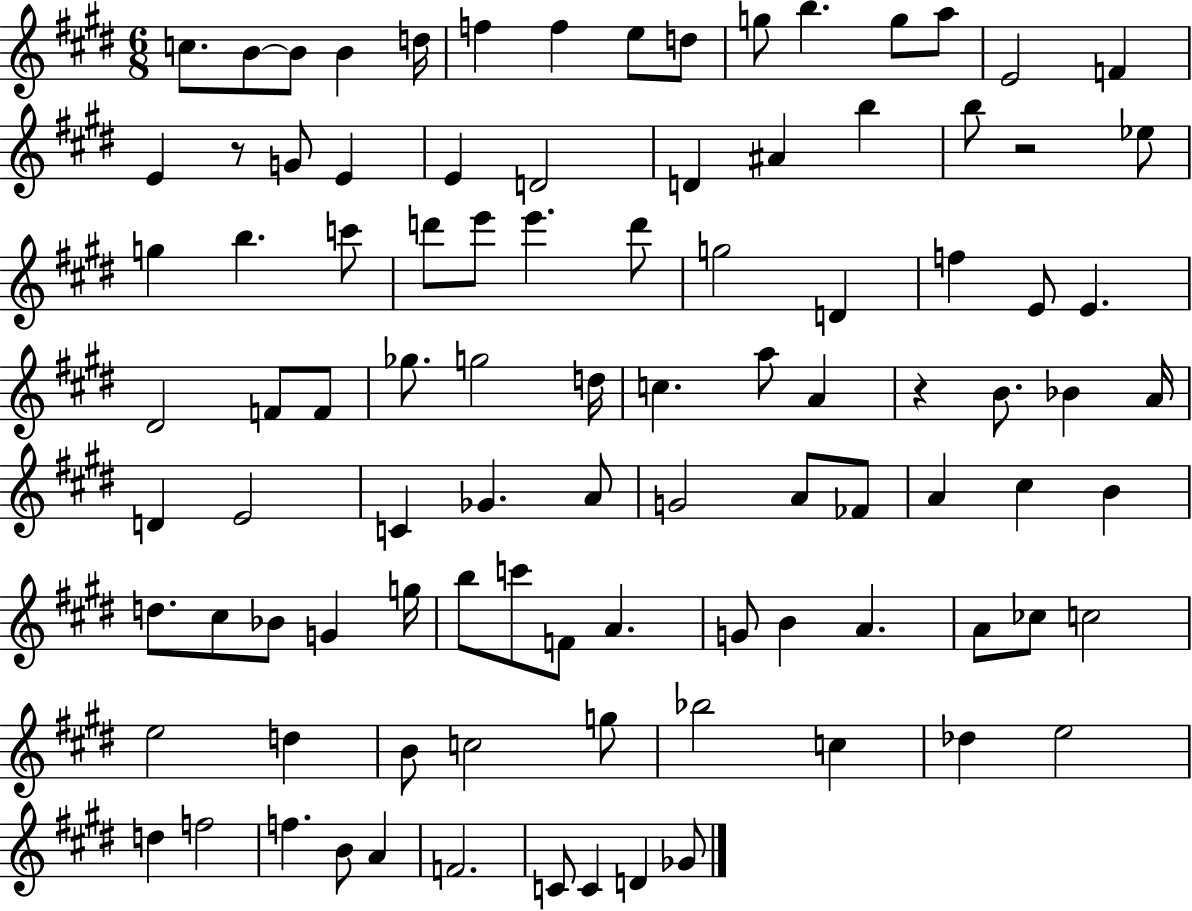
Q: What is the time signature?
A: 6/8